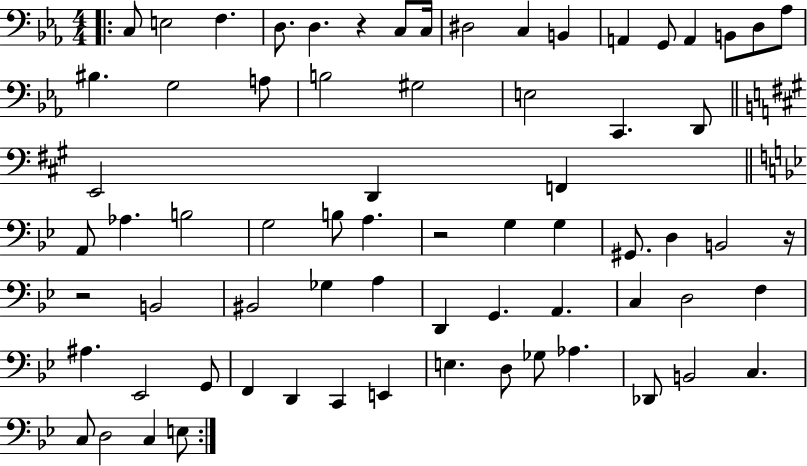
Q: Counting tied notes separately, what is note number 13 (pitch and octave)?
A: A2